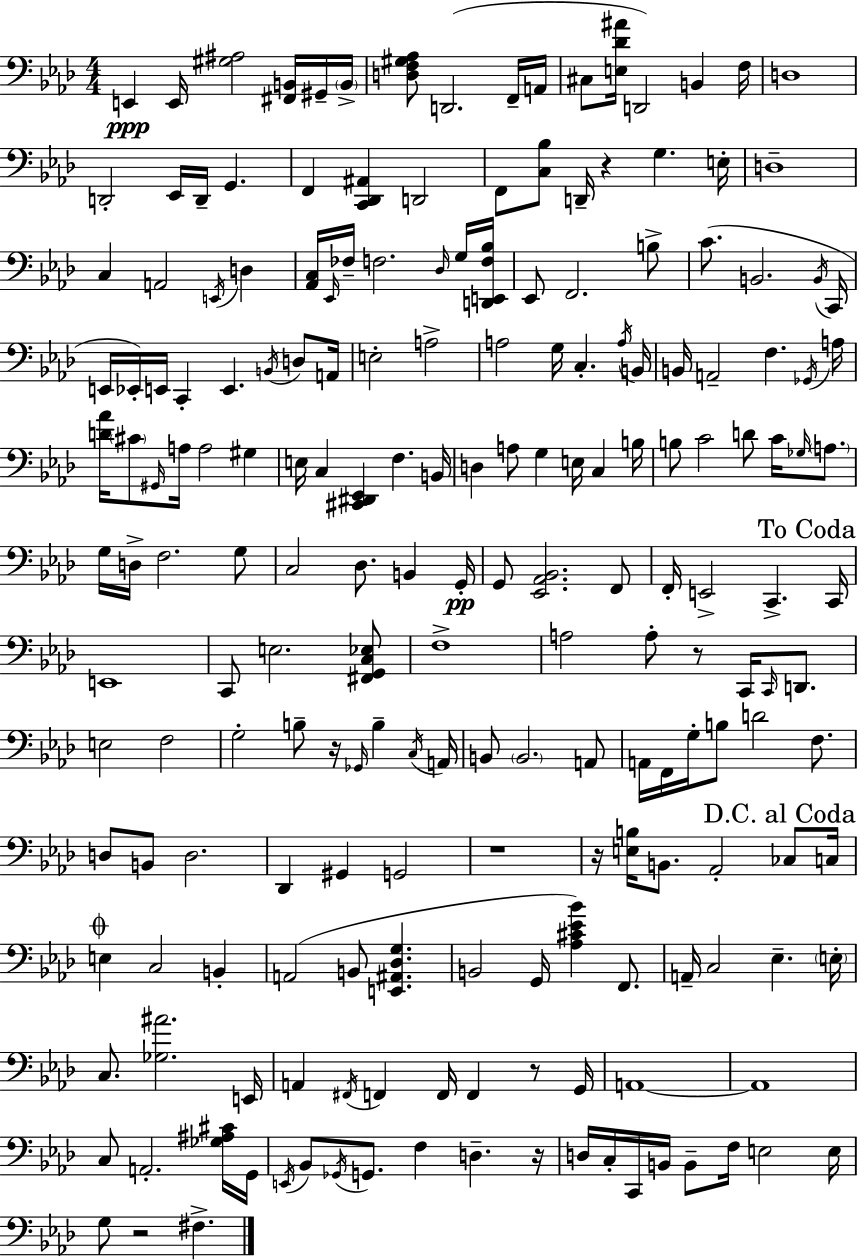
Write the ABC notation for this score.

X:1
T:
M:4/4
L:1/8
K:Ab clef=bass
!ppp!=E,,2 =E,,/2 [^G,^A,]4 [^F,,=B,,]/2 !tenuto!^G,,/2 !accent!=B,,/2 | [=D,F,^G,A,] (=D,,6 !tenuto!F,,/2 =A,,/2 | ^C, [=E,D^A]/2 =D,,4) =B,,2 F,/2 | =D,8 |
.=D,,4 E,,/2 !tenuto!=D,,/2 G,,3 | F,,2 [C,,D,,^A,,]2 =D,,4 | F,, [C,B,] !tenuto!=D,,/2 z2 G,3 .=E,/2 | !tenuto!=D,8 |
C,2 =A,,4 {/=E,,/2} =D,2 | [A,,C,]/2 {E,,/2} !tenuto!_F,/2 =F,6 {D,/2} G,/2 [=D,,=E,,=F,B,]/2 | E,, F,,6 !accent!=B, | (C3/2 =B,,6 {/=B,,/2} C,,/2 |
=E,,/2 ._E,,/2) =E,,/2 .C,,2 =E,,3 {/=B,,/2} =D, =A,,/2 | .=E,4 !accent!=A,4 | =A,4 G,/2 .C,3 {/=A,/2} =B,,/2 | =B,,/2 !tenuto!=A,,4 F,3 {/_G,,/2} =A,/2 |
[=DA]/2 ^C {^G,,/2} =A,/2 =A,4 ^G,2 | =E,/2 C,2 [^C,,^D,,_E,,]2 F,3 =B,,/2 | =D,2 =A, G,2 =E,/2 C,2 =B,/2 | =B, C4 =D C/2 {_G,/2} =A,3/2 |
G,/2 !accent!=D,/2 F,6 G, | C,4 D,3/2 =B,,2 !pp!.G,,/2 | G,, [E,,A,,B,,]6 F,, | .F,,/2 !accent!=E,,4 !accent!C,,3 C,,/2 "^To Coda"|
=E,,8 | C,, =E,6 [^F,,G,,C,_E,] | !accent!F,8 | =A,4 .=A, z C,,/2 {C,,/2} =D,,3/2 |
=E,4 F,4 | .G,4 !tenuto!=B, z/2 {_G,,/2} !tenuto!=B,2 {/C,/2} =A,,/2 | =B,, =B,,6 =A,, | =A,,/2 F,,/2 .G,/2 =B, =D4 F,3/2 |
=D, =B,, =D,6 | D,,2 ^G,,2 =G,,4 | z8 | z/2 [=E,=B,]/2 =B,,3/2 .A,,4 _C, =C,/2 "^D.C. al Coda"|
!coda!=E,2 C,4 .=B,,2 | (=A,,4 =B,, [=E,,^A,,D,G,]3 | =B,,4 G,,/2 [A,^CE_B]2) F,,3/2 | !tenuto!=A,,/2 C,4 !tenuto!E,3 .=E,/2 |
C,3/2 [_G,^A]6 =E,,/2 | =A,,2 {/^F,,/2} =F,,2 =F,,/2 =F,,2 z G,,/2 | =A,,8- | =A,,8 |
C, .=A,,6 [_G,^A,^C]/2 =G,,/2 | {/=E,,/2} B,, {/_G,,/2} =G,,3/2 F,2 !tenuto!=D,3 z/2 | =D,/2 .C,/2 C,,/2 =B,,/2 !tenuto!=B,, F,/2 =E,4 =E,/2 | G, z4 !accent!^F,3 |]